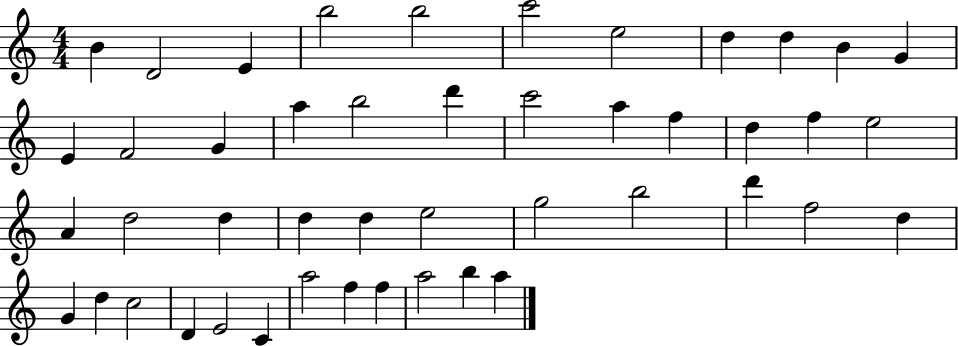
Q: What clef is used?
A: treble